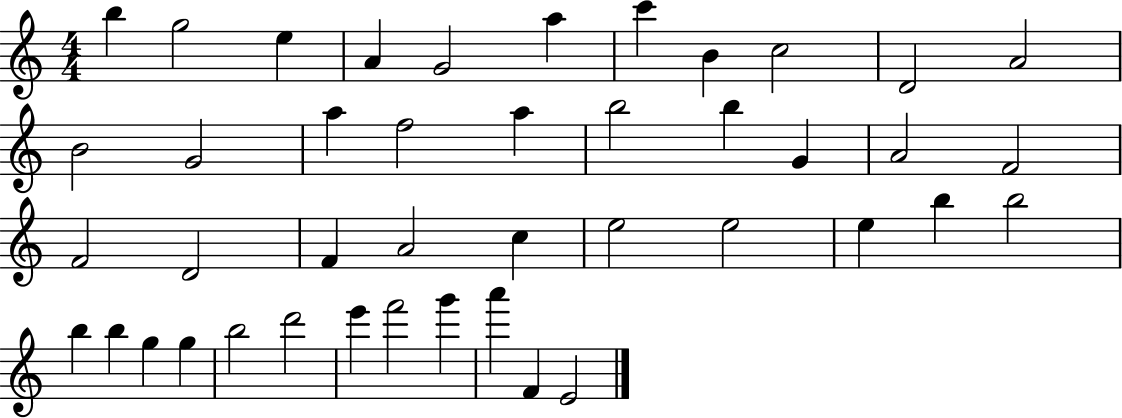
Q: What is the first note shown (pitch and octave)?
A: B5